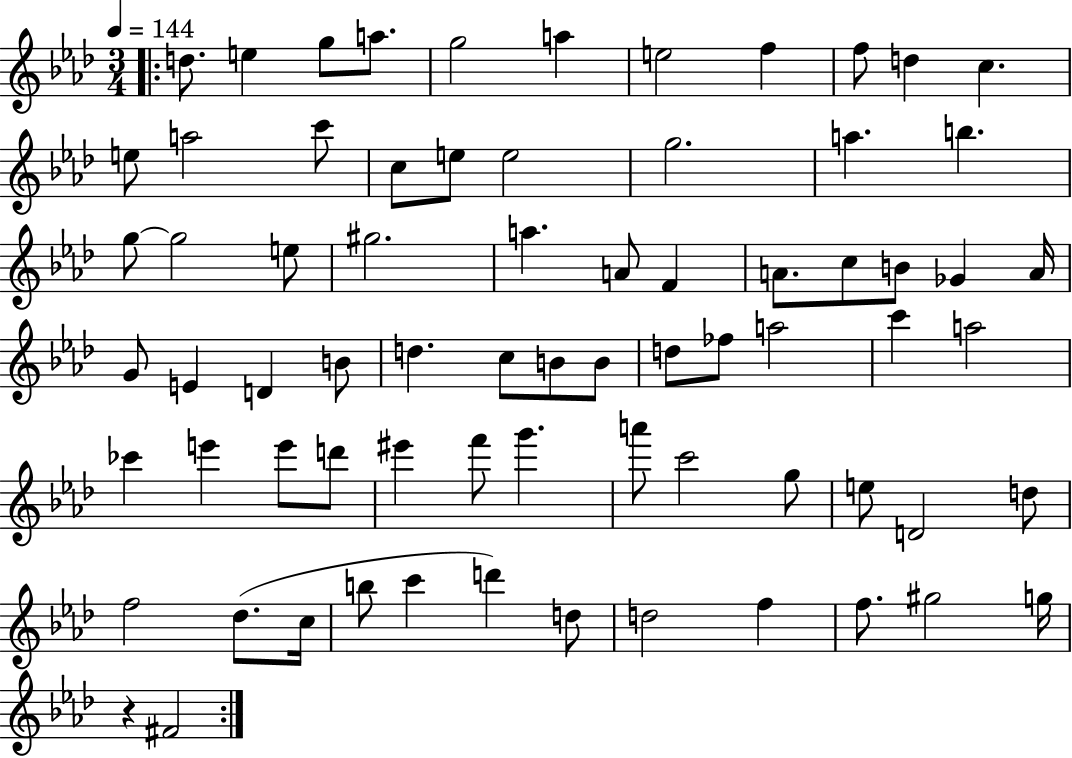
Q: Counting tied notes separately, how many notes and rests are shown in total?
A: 72